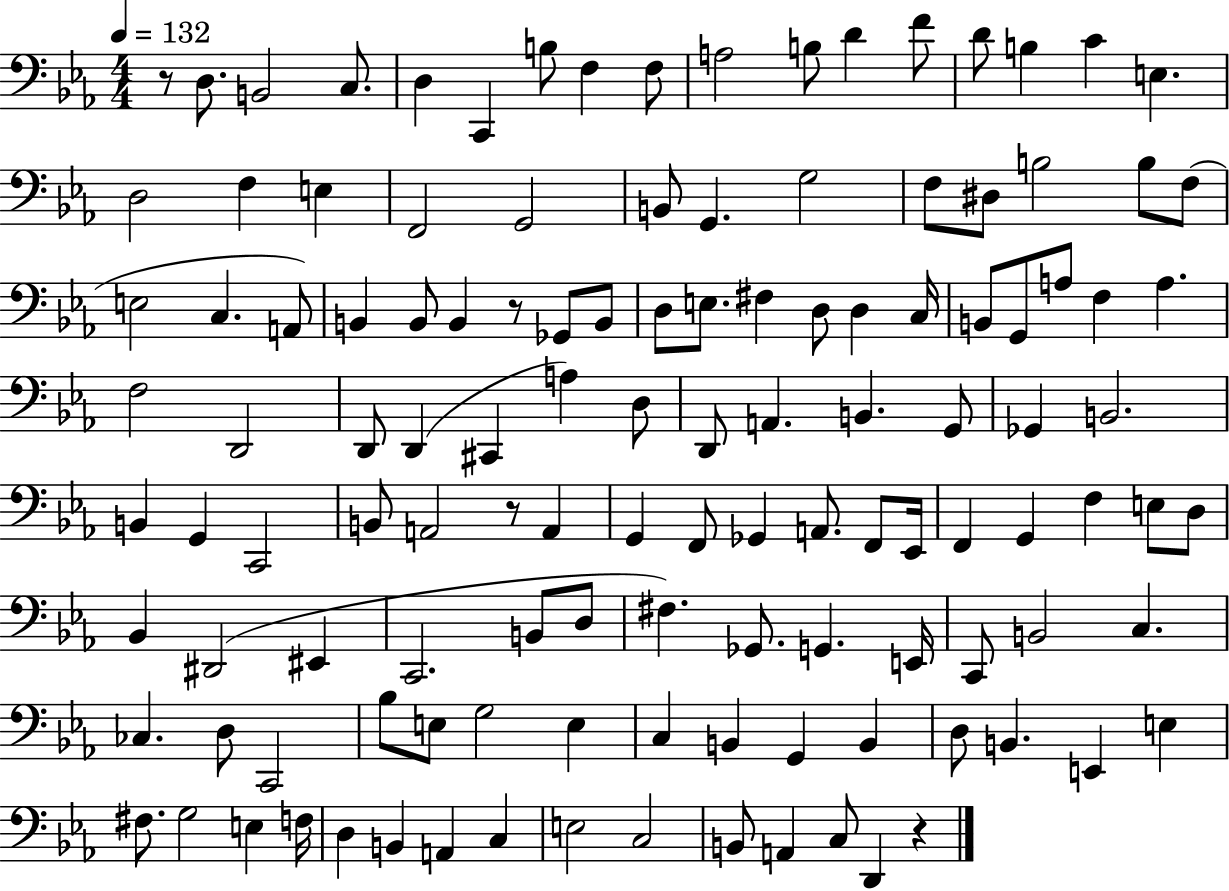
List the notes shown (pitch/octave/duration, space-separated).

R/e D3/e. B2/h C3/e. D3/q C2/q B3/e F3/q F3/e A3/h B3/e D4/q F4/e D4/e B3/q C4/q E3/q. D3/h F3/q E3/q F2/h G2/h B2/e G2/q. G3/h F3/e D#3/e B3/h B3/e F3/e E3/h C3/q. A2/e B2/q B2/e B2/q R/e Gb2/e B2/e D3/e E3/e. F#3/q D3/e D3/q C3/s B2/e G2/e A3/e F3/q A3/q. F3/h D2/h D2/e D2/q C#2/q A3/q D3/e D2/e A2/q. B2/q. G2/e Gb2/q B2/h. B2/q G2/q C2/h B2/e A2/h R/e A2/q G2/q F2/e Gb2/q A2/e. F2/e Eb2/s F2/q G2/q F3/q E3/e D3/e Bb2/q D#2/h E#2/q C2/h. B2/e D3/e F#3/q. Gb2/e. G2/q. E2/s C2/e B2/h C3/q. Cb3/q. D3/e C2/h Bb3/e E3/e G3/h E3/q C3/q B2/q G2/q B2/q D3/e B2/q. E2/q E3/q F#3/e. G3/h E3/q F3/s D3/q B2/q A2/q C3/q E3/h C3/h B2/e A2/q C3/e D2/q R/q